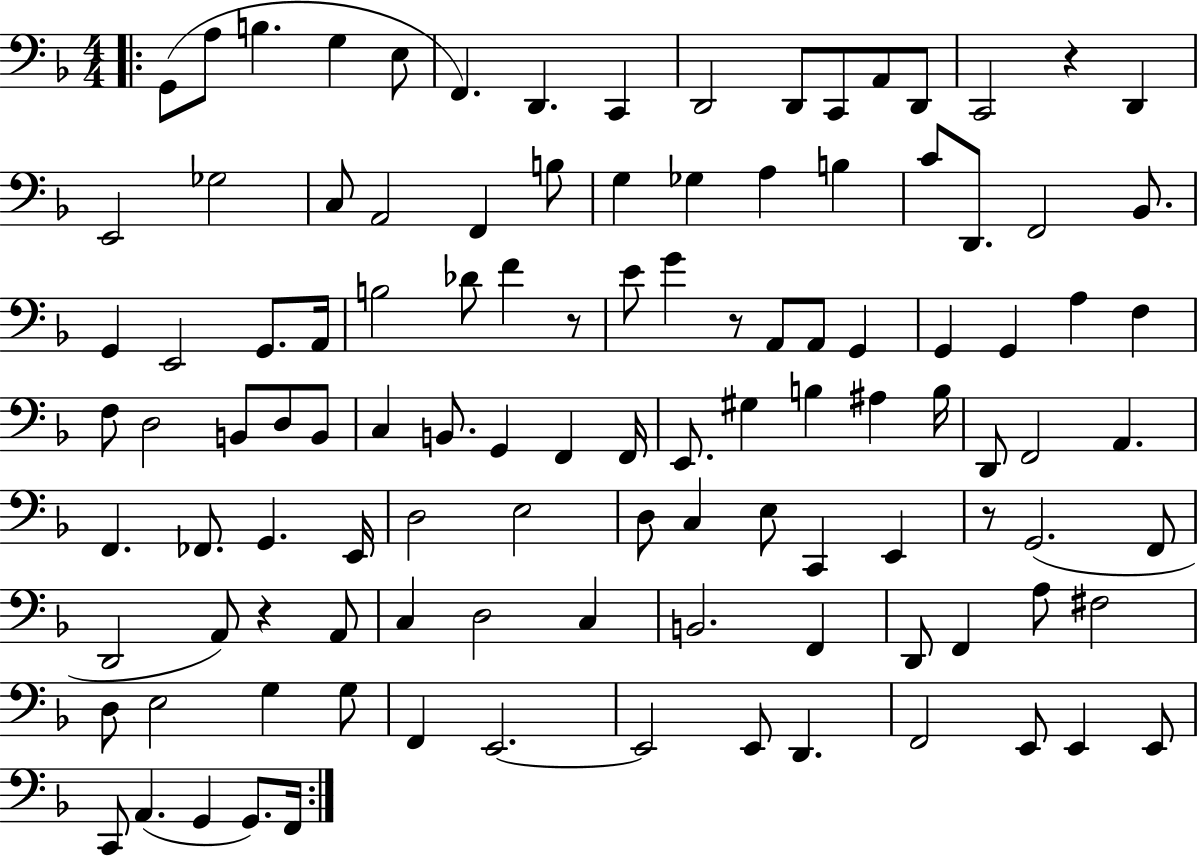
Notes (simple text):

G2/e A3/e B3/q. G3/q E3/e F2/q. D2/q. C2/q D2/h D2/e C2/e A2/e D2/e C2/h R/q D2/q E2/h Gb3/h C3/e A2/h F2/q B3/e G3/q Gb3/q A3/q B3/q C4/e D2/e. F2/h Bb2/e. G2/q E2/h G2/e. A2/s B3/h Db4/e F4/q R/e E4/e G4/q R/e A2/e A2/e G2/q G2/q G2/q A3/q F3/q F3/e D3/h B2/e D3/e B2/e C3/q B2/e. G2/q F2/q F2/s E2/e. G#3/q B3/q A#3/q B3/s D2/e F2/h A2/q. F2/q. Fb2/e. G2/q. E2/s D3/h E3/h D3/e C3/q E3/e C2/q E2/q R/e G2/h. F2/e D2/h A2/e R/q A2/e C3/q D3/h C3/q B2/h. F2/q D2/e F2/q A3/e F#3/h D3/e E3/h G3/q G3/e F2/q E2/h. E2/h E2/e D2/q. F2/h E2/e E2/q E2/e C2/e A2/q. G2/q G2/e. F2/s